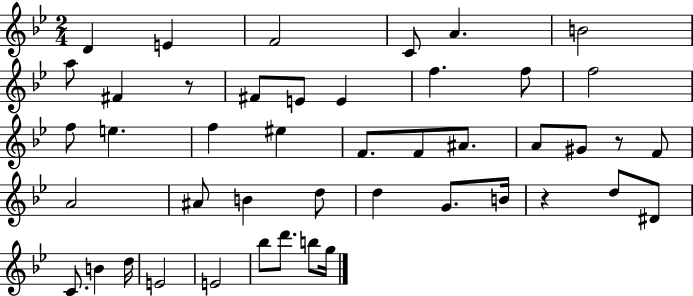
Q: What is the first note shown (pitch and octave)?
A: D4